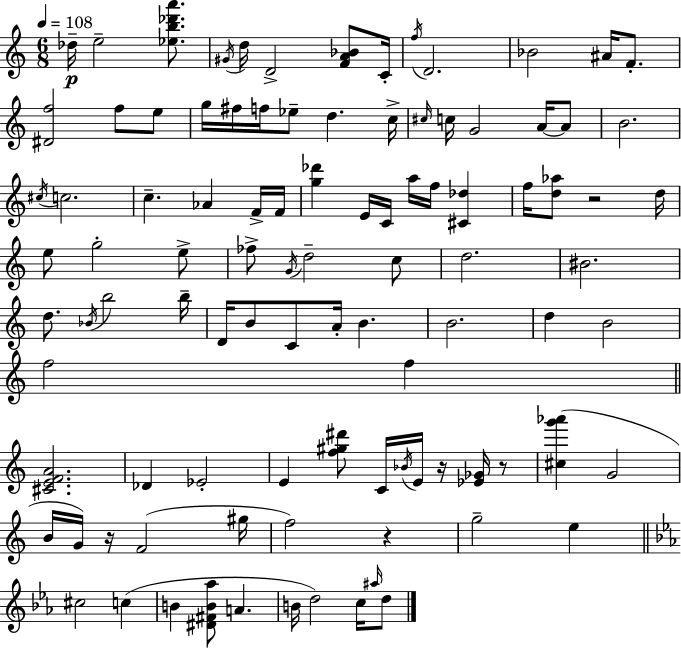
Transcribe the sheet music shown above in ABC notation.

X:1
T:
M:6/8
L:1/8
Q:1/4=108
K:C
!p!!tenuto!_d/2 !tenuto!e4 [_eb_d'a']3/2 | {/^G/2} d/2 !accent!D4 [FA_B] .C/2 | {/f/2} D6 | _B4 ^A/2 .F3/2 |
[^Df]4 f e | g/2 ^f/2 =f/2 !tenuto!_e d3 !accent!c/2 | {^c/2} =c/2 G4 A/2- A | B6 |
{/^c/2} =c6 | !tenuto!c3 _A2 !accent!F/2 F/2 | [g_d']2 E/2 C/2 a/2 f/2 [^C_d]2 | f/2 [d_a] z4 d/2 |
e .g4 !accent!e | !accent!_f {/G/2} !tenuto!d4 c | d6 | ^B6 |
d3/2 {/_B/2} =b4 !tenuto!=b/2 | D/2 B C .A/2 B3 | B6 | d2 B4 |
f4 f2 ||
K:C
[^CEFA]6 | _D2 ._E4 | E2 [f^g^d'] C/2 {/_B/2} E/2 z/2 [_E_G]/2 z | ([^cg'_a']2 G4 |
B/2 G/2) z/2 (F4 ^g/2 | f4) z2 | !tenuto!g4 e2 ||
K:Eb
^c4 (=c2 | =B2 [^D^F=Ba] =A3 | =B/2 d4) c/2 {^a/2} d |]